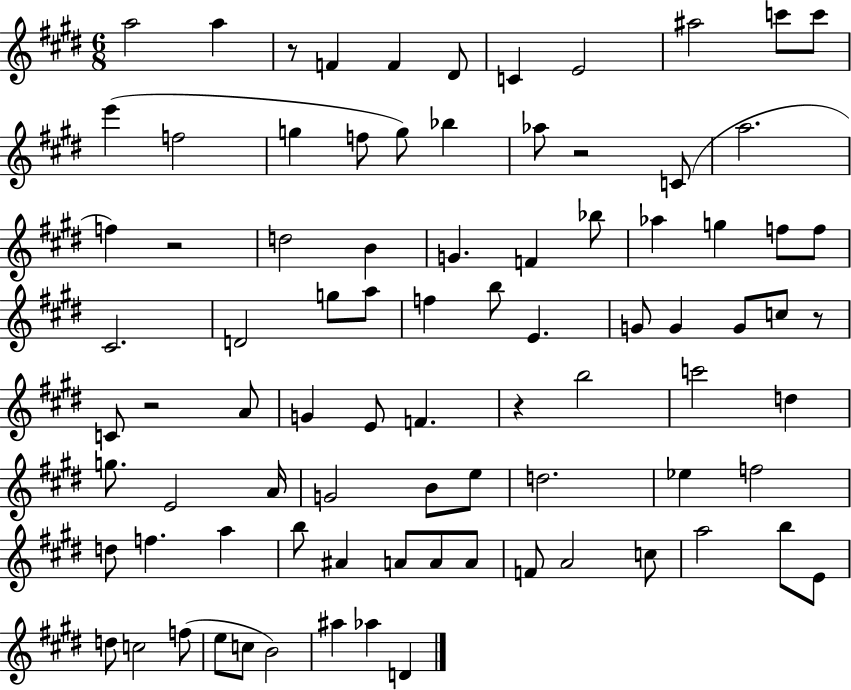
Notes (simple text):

A5/h A5/q R/e F4/q F4/q D#4/e C4/q E4/h A#5/h C6/e C6/e E6/q F5/h G5/q F5/e G5/e Bb5/q Ab5/e R/h C4/e A5/h. F5/q R/h D5/h B4/q G4/q. F4/q Bb5/e Ab5/q G5/q F5/e F5/e C#4/h. D4/h G5/e A5/e F5/q B5/e E4/q. G4/e G4/q G4/e C5/e R/e C4/e R/h A4/e G4/q E4/e F4/q. R/q B5/h C6/h D5/q G5/e. E4/h A4/s G4/h B4/e E5/e D5/h. Eb5/q F5/h D5/e F5/q. A5/q B5/e A#4/q A4/e A4/e A4/e F4/e A4/h C5/e A5/h B5/e E4/e D5/e C5/h F5/e E5/e C5/e B4/h A#5/q Ab5/q D4/q